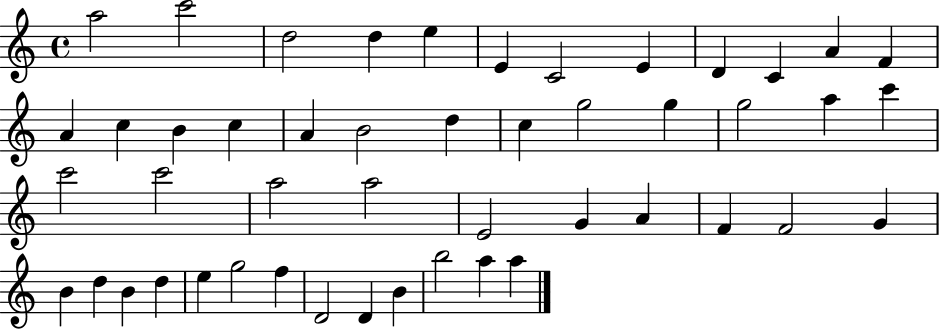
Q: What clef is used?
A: treble